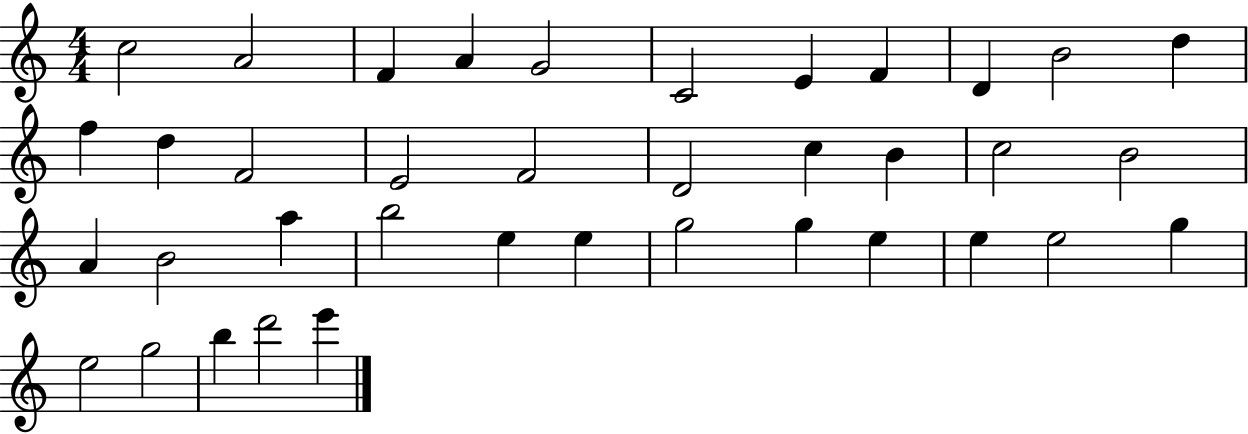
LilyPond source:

{
  \clef treble
  \numericTimeSignature
  \time 4/4
  \key c \major
  c''2 a'2 | f'4 a'4 g'2 | c'2 e'4 f'4 | d'4 b'2 d''4 | \break f''4 d''4 f'2 | e'2 f'2 | d'2 c''4 b'4 | c''2 b'2 | \break a'4 b'2 a''4 | b''2 e''4 e''4 | g''2 g''4 e''4 | e''4 e''2 g''4 | \break e''2 g''2 | b''4 d'''2 e'''4 | \bar "|."
}